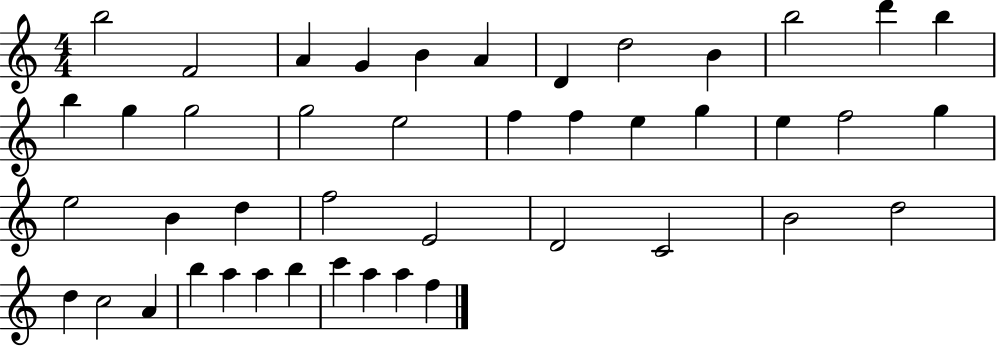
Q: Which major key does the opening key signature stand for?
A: C major